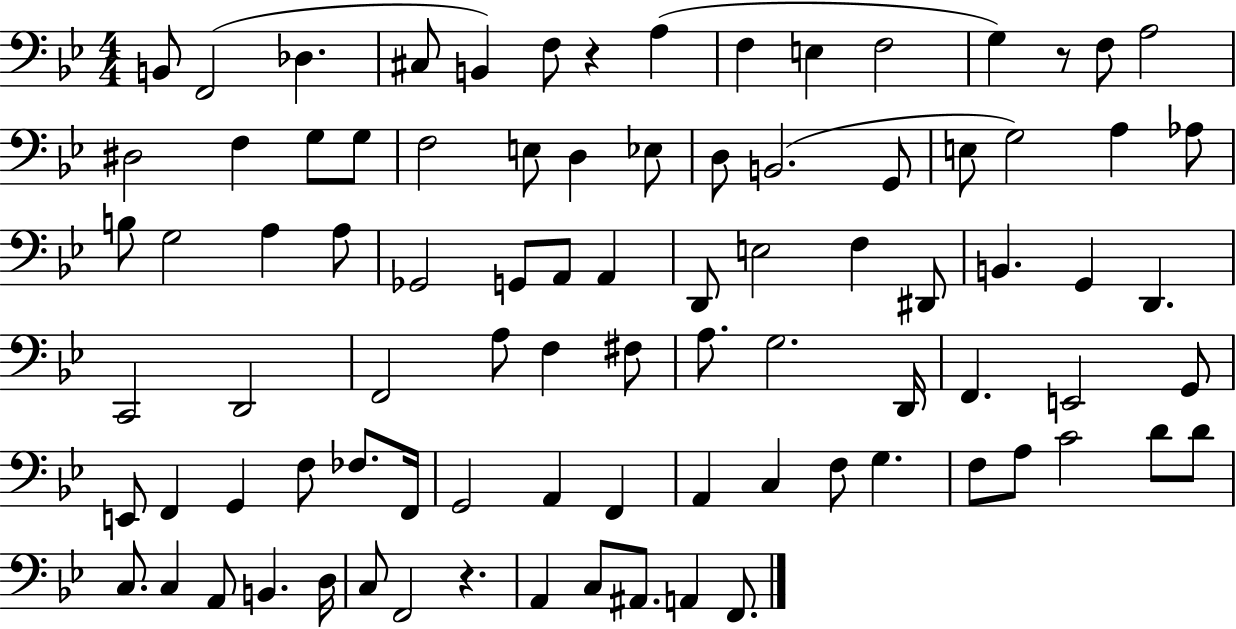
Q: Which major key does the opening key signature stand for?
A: Bb major